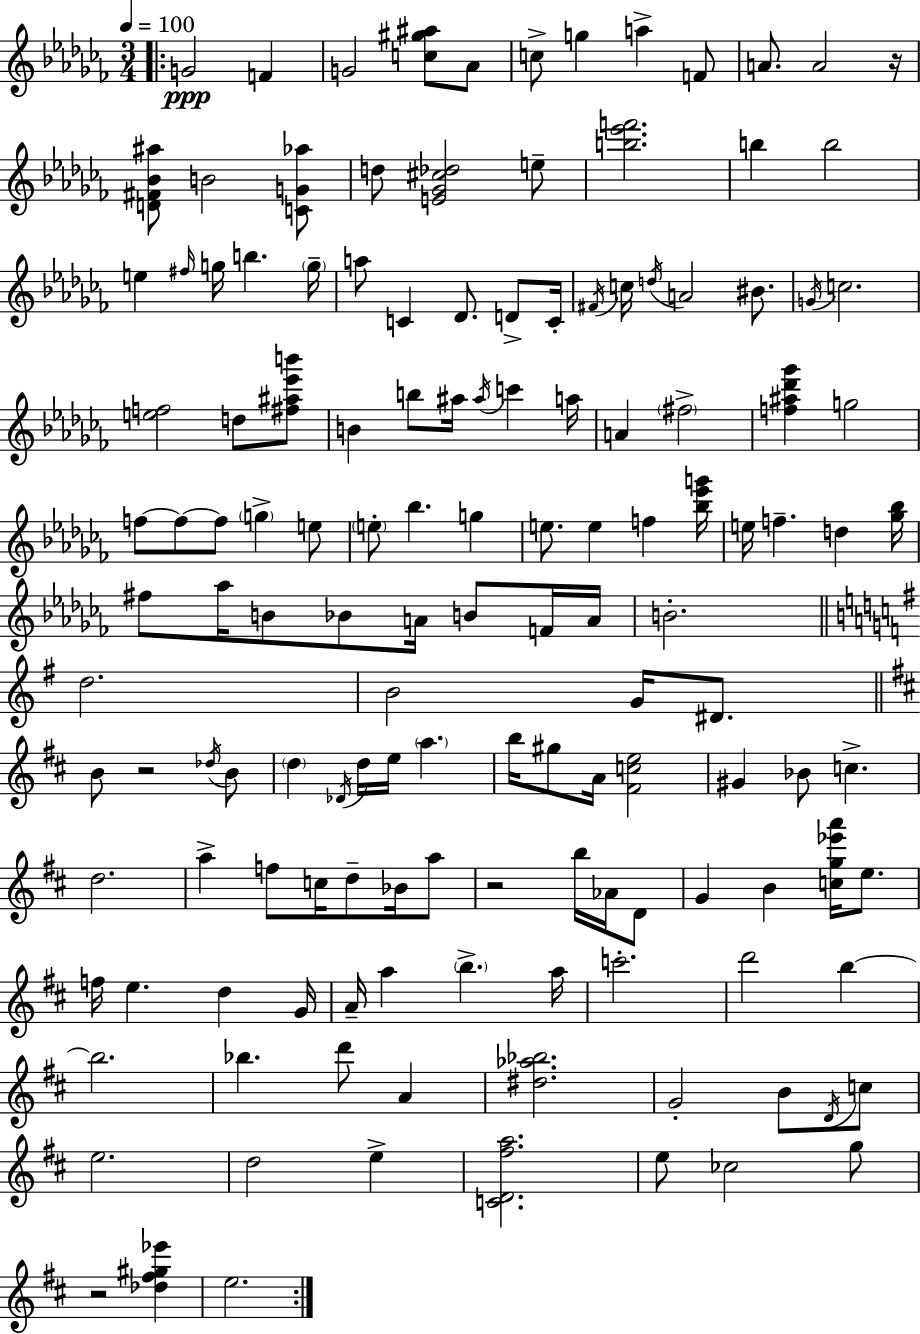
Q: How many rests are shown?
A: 4